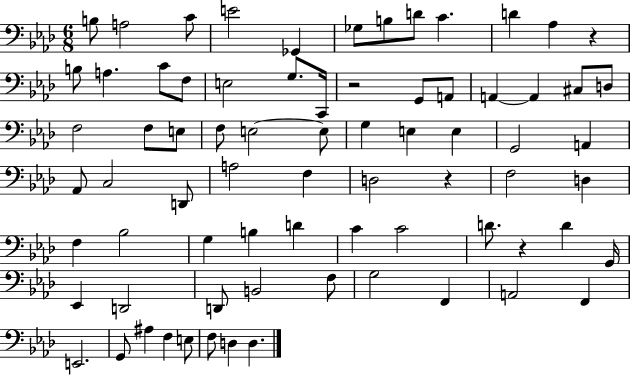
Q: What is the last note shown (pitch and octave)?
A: D3